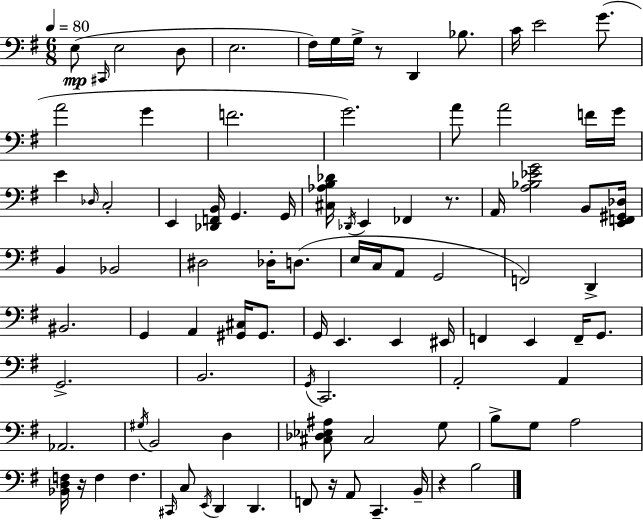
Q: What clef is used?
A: bass